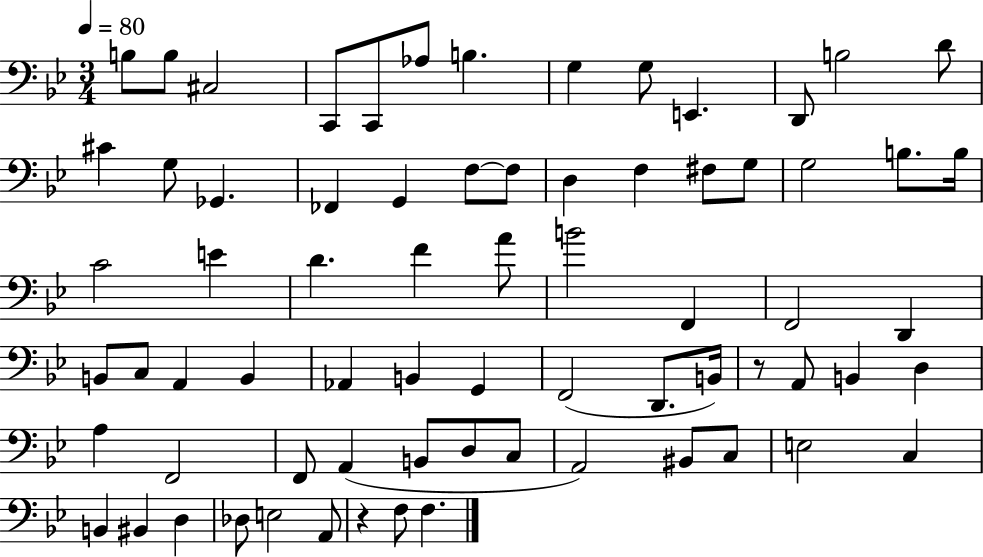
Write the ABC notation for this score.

X:1
T:
M:3/4
L:1/8
Q:1/4=80
K:Bb clef=bass
=B, =B, ^C,4 | C,, C,, _A, =B,3 | G,2 G, =E,,3 | D,, =B,4 D |
^C2 G, _G,,3 | _F,,2 G,,2 =F,- =F, | D,2 F,2 ^F, G, | G,4 =B,3/2 =B,/2 |
C4 =E2 | D3 F2 A | =B4 F,,2 | F,,4 D,,2 |
=B,, C, A,,2 =B,,2 | _A,,2 =B,,2 G,,2 | (F,,4 D,,3/2 =B,,/2) | z A,, =B,,2 D,2 |
A,2 F,,4 | F,, (A,,2 =B,, D, C, | A,,4) ^B,, C, | =E,4 C,2 |
=B,,2 ^B,,2 D,2 | _D, =E,4 A,, | z2 F, F,3 |]